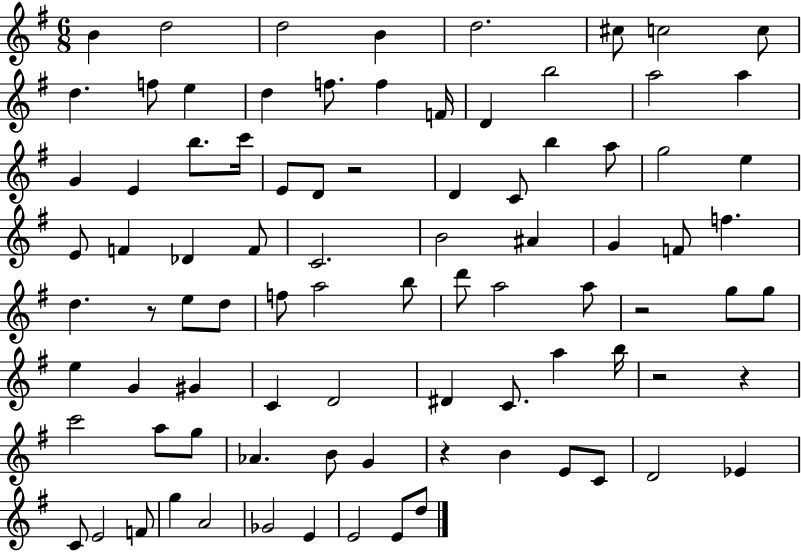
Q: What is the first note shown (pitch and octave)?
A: B4